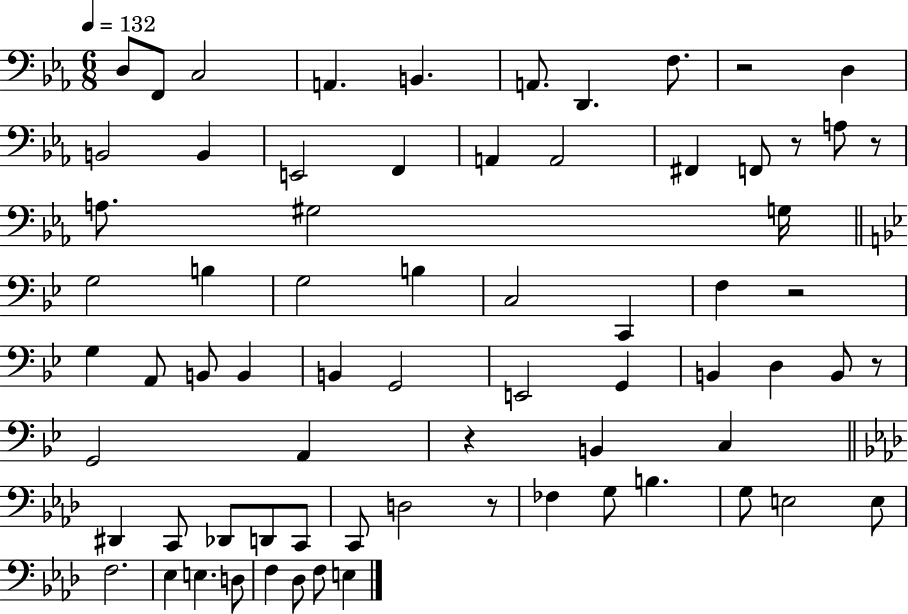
D3/e F2/e C3/h A2/q. B2/q. A2/e. D2/q. F3/e. R/h D3/q B2/h B2/q E2/h F2/q A2/q A2/h F#2/q F2/e R/e A3/e R/e A3/e. G#3/h G3/s G3/h B3/q G3/h B3/q C3/h C2/q F3/q R/h G3/q A2/e B2/e B2/q B2/q G2/h E2/h G2/q B2/q D3/q B2/e R/e G2/h A2/q R/q B2/q C3/q D#2/q C2/e Db2/e D2/e C2/e C2/e D3/h R/e Fb3/q G3/e B3/q. G3/e E3/h E3/e F3/h. Eb3/q E3/q. D3/e F3/q Db3/e F3/e E3/q